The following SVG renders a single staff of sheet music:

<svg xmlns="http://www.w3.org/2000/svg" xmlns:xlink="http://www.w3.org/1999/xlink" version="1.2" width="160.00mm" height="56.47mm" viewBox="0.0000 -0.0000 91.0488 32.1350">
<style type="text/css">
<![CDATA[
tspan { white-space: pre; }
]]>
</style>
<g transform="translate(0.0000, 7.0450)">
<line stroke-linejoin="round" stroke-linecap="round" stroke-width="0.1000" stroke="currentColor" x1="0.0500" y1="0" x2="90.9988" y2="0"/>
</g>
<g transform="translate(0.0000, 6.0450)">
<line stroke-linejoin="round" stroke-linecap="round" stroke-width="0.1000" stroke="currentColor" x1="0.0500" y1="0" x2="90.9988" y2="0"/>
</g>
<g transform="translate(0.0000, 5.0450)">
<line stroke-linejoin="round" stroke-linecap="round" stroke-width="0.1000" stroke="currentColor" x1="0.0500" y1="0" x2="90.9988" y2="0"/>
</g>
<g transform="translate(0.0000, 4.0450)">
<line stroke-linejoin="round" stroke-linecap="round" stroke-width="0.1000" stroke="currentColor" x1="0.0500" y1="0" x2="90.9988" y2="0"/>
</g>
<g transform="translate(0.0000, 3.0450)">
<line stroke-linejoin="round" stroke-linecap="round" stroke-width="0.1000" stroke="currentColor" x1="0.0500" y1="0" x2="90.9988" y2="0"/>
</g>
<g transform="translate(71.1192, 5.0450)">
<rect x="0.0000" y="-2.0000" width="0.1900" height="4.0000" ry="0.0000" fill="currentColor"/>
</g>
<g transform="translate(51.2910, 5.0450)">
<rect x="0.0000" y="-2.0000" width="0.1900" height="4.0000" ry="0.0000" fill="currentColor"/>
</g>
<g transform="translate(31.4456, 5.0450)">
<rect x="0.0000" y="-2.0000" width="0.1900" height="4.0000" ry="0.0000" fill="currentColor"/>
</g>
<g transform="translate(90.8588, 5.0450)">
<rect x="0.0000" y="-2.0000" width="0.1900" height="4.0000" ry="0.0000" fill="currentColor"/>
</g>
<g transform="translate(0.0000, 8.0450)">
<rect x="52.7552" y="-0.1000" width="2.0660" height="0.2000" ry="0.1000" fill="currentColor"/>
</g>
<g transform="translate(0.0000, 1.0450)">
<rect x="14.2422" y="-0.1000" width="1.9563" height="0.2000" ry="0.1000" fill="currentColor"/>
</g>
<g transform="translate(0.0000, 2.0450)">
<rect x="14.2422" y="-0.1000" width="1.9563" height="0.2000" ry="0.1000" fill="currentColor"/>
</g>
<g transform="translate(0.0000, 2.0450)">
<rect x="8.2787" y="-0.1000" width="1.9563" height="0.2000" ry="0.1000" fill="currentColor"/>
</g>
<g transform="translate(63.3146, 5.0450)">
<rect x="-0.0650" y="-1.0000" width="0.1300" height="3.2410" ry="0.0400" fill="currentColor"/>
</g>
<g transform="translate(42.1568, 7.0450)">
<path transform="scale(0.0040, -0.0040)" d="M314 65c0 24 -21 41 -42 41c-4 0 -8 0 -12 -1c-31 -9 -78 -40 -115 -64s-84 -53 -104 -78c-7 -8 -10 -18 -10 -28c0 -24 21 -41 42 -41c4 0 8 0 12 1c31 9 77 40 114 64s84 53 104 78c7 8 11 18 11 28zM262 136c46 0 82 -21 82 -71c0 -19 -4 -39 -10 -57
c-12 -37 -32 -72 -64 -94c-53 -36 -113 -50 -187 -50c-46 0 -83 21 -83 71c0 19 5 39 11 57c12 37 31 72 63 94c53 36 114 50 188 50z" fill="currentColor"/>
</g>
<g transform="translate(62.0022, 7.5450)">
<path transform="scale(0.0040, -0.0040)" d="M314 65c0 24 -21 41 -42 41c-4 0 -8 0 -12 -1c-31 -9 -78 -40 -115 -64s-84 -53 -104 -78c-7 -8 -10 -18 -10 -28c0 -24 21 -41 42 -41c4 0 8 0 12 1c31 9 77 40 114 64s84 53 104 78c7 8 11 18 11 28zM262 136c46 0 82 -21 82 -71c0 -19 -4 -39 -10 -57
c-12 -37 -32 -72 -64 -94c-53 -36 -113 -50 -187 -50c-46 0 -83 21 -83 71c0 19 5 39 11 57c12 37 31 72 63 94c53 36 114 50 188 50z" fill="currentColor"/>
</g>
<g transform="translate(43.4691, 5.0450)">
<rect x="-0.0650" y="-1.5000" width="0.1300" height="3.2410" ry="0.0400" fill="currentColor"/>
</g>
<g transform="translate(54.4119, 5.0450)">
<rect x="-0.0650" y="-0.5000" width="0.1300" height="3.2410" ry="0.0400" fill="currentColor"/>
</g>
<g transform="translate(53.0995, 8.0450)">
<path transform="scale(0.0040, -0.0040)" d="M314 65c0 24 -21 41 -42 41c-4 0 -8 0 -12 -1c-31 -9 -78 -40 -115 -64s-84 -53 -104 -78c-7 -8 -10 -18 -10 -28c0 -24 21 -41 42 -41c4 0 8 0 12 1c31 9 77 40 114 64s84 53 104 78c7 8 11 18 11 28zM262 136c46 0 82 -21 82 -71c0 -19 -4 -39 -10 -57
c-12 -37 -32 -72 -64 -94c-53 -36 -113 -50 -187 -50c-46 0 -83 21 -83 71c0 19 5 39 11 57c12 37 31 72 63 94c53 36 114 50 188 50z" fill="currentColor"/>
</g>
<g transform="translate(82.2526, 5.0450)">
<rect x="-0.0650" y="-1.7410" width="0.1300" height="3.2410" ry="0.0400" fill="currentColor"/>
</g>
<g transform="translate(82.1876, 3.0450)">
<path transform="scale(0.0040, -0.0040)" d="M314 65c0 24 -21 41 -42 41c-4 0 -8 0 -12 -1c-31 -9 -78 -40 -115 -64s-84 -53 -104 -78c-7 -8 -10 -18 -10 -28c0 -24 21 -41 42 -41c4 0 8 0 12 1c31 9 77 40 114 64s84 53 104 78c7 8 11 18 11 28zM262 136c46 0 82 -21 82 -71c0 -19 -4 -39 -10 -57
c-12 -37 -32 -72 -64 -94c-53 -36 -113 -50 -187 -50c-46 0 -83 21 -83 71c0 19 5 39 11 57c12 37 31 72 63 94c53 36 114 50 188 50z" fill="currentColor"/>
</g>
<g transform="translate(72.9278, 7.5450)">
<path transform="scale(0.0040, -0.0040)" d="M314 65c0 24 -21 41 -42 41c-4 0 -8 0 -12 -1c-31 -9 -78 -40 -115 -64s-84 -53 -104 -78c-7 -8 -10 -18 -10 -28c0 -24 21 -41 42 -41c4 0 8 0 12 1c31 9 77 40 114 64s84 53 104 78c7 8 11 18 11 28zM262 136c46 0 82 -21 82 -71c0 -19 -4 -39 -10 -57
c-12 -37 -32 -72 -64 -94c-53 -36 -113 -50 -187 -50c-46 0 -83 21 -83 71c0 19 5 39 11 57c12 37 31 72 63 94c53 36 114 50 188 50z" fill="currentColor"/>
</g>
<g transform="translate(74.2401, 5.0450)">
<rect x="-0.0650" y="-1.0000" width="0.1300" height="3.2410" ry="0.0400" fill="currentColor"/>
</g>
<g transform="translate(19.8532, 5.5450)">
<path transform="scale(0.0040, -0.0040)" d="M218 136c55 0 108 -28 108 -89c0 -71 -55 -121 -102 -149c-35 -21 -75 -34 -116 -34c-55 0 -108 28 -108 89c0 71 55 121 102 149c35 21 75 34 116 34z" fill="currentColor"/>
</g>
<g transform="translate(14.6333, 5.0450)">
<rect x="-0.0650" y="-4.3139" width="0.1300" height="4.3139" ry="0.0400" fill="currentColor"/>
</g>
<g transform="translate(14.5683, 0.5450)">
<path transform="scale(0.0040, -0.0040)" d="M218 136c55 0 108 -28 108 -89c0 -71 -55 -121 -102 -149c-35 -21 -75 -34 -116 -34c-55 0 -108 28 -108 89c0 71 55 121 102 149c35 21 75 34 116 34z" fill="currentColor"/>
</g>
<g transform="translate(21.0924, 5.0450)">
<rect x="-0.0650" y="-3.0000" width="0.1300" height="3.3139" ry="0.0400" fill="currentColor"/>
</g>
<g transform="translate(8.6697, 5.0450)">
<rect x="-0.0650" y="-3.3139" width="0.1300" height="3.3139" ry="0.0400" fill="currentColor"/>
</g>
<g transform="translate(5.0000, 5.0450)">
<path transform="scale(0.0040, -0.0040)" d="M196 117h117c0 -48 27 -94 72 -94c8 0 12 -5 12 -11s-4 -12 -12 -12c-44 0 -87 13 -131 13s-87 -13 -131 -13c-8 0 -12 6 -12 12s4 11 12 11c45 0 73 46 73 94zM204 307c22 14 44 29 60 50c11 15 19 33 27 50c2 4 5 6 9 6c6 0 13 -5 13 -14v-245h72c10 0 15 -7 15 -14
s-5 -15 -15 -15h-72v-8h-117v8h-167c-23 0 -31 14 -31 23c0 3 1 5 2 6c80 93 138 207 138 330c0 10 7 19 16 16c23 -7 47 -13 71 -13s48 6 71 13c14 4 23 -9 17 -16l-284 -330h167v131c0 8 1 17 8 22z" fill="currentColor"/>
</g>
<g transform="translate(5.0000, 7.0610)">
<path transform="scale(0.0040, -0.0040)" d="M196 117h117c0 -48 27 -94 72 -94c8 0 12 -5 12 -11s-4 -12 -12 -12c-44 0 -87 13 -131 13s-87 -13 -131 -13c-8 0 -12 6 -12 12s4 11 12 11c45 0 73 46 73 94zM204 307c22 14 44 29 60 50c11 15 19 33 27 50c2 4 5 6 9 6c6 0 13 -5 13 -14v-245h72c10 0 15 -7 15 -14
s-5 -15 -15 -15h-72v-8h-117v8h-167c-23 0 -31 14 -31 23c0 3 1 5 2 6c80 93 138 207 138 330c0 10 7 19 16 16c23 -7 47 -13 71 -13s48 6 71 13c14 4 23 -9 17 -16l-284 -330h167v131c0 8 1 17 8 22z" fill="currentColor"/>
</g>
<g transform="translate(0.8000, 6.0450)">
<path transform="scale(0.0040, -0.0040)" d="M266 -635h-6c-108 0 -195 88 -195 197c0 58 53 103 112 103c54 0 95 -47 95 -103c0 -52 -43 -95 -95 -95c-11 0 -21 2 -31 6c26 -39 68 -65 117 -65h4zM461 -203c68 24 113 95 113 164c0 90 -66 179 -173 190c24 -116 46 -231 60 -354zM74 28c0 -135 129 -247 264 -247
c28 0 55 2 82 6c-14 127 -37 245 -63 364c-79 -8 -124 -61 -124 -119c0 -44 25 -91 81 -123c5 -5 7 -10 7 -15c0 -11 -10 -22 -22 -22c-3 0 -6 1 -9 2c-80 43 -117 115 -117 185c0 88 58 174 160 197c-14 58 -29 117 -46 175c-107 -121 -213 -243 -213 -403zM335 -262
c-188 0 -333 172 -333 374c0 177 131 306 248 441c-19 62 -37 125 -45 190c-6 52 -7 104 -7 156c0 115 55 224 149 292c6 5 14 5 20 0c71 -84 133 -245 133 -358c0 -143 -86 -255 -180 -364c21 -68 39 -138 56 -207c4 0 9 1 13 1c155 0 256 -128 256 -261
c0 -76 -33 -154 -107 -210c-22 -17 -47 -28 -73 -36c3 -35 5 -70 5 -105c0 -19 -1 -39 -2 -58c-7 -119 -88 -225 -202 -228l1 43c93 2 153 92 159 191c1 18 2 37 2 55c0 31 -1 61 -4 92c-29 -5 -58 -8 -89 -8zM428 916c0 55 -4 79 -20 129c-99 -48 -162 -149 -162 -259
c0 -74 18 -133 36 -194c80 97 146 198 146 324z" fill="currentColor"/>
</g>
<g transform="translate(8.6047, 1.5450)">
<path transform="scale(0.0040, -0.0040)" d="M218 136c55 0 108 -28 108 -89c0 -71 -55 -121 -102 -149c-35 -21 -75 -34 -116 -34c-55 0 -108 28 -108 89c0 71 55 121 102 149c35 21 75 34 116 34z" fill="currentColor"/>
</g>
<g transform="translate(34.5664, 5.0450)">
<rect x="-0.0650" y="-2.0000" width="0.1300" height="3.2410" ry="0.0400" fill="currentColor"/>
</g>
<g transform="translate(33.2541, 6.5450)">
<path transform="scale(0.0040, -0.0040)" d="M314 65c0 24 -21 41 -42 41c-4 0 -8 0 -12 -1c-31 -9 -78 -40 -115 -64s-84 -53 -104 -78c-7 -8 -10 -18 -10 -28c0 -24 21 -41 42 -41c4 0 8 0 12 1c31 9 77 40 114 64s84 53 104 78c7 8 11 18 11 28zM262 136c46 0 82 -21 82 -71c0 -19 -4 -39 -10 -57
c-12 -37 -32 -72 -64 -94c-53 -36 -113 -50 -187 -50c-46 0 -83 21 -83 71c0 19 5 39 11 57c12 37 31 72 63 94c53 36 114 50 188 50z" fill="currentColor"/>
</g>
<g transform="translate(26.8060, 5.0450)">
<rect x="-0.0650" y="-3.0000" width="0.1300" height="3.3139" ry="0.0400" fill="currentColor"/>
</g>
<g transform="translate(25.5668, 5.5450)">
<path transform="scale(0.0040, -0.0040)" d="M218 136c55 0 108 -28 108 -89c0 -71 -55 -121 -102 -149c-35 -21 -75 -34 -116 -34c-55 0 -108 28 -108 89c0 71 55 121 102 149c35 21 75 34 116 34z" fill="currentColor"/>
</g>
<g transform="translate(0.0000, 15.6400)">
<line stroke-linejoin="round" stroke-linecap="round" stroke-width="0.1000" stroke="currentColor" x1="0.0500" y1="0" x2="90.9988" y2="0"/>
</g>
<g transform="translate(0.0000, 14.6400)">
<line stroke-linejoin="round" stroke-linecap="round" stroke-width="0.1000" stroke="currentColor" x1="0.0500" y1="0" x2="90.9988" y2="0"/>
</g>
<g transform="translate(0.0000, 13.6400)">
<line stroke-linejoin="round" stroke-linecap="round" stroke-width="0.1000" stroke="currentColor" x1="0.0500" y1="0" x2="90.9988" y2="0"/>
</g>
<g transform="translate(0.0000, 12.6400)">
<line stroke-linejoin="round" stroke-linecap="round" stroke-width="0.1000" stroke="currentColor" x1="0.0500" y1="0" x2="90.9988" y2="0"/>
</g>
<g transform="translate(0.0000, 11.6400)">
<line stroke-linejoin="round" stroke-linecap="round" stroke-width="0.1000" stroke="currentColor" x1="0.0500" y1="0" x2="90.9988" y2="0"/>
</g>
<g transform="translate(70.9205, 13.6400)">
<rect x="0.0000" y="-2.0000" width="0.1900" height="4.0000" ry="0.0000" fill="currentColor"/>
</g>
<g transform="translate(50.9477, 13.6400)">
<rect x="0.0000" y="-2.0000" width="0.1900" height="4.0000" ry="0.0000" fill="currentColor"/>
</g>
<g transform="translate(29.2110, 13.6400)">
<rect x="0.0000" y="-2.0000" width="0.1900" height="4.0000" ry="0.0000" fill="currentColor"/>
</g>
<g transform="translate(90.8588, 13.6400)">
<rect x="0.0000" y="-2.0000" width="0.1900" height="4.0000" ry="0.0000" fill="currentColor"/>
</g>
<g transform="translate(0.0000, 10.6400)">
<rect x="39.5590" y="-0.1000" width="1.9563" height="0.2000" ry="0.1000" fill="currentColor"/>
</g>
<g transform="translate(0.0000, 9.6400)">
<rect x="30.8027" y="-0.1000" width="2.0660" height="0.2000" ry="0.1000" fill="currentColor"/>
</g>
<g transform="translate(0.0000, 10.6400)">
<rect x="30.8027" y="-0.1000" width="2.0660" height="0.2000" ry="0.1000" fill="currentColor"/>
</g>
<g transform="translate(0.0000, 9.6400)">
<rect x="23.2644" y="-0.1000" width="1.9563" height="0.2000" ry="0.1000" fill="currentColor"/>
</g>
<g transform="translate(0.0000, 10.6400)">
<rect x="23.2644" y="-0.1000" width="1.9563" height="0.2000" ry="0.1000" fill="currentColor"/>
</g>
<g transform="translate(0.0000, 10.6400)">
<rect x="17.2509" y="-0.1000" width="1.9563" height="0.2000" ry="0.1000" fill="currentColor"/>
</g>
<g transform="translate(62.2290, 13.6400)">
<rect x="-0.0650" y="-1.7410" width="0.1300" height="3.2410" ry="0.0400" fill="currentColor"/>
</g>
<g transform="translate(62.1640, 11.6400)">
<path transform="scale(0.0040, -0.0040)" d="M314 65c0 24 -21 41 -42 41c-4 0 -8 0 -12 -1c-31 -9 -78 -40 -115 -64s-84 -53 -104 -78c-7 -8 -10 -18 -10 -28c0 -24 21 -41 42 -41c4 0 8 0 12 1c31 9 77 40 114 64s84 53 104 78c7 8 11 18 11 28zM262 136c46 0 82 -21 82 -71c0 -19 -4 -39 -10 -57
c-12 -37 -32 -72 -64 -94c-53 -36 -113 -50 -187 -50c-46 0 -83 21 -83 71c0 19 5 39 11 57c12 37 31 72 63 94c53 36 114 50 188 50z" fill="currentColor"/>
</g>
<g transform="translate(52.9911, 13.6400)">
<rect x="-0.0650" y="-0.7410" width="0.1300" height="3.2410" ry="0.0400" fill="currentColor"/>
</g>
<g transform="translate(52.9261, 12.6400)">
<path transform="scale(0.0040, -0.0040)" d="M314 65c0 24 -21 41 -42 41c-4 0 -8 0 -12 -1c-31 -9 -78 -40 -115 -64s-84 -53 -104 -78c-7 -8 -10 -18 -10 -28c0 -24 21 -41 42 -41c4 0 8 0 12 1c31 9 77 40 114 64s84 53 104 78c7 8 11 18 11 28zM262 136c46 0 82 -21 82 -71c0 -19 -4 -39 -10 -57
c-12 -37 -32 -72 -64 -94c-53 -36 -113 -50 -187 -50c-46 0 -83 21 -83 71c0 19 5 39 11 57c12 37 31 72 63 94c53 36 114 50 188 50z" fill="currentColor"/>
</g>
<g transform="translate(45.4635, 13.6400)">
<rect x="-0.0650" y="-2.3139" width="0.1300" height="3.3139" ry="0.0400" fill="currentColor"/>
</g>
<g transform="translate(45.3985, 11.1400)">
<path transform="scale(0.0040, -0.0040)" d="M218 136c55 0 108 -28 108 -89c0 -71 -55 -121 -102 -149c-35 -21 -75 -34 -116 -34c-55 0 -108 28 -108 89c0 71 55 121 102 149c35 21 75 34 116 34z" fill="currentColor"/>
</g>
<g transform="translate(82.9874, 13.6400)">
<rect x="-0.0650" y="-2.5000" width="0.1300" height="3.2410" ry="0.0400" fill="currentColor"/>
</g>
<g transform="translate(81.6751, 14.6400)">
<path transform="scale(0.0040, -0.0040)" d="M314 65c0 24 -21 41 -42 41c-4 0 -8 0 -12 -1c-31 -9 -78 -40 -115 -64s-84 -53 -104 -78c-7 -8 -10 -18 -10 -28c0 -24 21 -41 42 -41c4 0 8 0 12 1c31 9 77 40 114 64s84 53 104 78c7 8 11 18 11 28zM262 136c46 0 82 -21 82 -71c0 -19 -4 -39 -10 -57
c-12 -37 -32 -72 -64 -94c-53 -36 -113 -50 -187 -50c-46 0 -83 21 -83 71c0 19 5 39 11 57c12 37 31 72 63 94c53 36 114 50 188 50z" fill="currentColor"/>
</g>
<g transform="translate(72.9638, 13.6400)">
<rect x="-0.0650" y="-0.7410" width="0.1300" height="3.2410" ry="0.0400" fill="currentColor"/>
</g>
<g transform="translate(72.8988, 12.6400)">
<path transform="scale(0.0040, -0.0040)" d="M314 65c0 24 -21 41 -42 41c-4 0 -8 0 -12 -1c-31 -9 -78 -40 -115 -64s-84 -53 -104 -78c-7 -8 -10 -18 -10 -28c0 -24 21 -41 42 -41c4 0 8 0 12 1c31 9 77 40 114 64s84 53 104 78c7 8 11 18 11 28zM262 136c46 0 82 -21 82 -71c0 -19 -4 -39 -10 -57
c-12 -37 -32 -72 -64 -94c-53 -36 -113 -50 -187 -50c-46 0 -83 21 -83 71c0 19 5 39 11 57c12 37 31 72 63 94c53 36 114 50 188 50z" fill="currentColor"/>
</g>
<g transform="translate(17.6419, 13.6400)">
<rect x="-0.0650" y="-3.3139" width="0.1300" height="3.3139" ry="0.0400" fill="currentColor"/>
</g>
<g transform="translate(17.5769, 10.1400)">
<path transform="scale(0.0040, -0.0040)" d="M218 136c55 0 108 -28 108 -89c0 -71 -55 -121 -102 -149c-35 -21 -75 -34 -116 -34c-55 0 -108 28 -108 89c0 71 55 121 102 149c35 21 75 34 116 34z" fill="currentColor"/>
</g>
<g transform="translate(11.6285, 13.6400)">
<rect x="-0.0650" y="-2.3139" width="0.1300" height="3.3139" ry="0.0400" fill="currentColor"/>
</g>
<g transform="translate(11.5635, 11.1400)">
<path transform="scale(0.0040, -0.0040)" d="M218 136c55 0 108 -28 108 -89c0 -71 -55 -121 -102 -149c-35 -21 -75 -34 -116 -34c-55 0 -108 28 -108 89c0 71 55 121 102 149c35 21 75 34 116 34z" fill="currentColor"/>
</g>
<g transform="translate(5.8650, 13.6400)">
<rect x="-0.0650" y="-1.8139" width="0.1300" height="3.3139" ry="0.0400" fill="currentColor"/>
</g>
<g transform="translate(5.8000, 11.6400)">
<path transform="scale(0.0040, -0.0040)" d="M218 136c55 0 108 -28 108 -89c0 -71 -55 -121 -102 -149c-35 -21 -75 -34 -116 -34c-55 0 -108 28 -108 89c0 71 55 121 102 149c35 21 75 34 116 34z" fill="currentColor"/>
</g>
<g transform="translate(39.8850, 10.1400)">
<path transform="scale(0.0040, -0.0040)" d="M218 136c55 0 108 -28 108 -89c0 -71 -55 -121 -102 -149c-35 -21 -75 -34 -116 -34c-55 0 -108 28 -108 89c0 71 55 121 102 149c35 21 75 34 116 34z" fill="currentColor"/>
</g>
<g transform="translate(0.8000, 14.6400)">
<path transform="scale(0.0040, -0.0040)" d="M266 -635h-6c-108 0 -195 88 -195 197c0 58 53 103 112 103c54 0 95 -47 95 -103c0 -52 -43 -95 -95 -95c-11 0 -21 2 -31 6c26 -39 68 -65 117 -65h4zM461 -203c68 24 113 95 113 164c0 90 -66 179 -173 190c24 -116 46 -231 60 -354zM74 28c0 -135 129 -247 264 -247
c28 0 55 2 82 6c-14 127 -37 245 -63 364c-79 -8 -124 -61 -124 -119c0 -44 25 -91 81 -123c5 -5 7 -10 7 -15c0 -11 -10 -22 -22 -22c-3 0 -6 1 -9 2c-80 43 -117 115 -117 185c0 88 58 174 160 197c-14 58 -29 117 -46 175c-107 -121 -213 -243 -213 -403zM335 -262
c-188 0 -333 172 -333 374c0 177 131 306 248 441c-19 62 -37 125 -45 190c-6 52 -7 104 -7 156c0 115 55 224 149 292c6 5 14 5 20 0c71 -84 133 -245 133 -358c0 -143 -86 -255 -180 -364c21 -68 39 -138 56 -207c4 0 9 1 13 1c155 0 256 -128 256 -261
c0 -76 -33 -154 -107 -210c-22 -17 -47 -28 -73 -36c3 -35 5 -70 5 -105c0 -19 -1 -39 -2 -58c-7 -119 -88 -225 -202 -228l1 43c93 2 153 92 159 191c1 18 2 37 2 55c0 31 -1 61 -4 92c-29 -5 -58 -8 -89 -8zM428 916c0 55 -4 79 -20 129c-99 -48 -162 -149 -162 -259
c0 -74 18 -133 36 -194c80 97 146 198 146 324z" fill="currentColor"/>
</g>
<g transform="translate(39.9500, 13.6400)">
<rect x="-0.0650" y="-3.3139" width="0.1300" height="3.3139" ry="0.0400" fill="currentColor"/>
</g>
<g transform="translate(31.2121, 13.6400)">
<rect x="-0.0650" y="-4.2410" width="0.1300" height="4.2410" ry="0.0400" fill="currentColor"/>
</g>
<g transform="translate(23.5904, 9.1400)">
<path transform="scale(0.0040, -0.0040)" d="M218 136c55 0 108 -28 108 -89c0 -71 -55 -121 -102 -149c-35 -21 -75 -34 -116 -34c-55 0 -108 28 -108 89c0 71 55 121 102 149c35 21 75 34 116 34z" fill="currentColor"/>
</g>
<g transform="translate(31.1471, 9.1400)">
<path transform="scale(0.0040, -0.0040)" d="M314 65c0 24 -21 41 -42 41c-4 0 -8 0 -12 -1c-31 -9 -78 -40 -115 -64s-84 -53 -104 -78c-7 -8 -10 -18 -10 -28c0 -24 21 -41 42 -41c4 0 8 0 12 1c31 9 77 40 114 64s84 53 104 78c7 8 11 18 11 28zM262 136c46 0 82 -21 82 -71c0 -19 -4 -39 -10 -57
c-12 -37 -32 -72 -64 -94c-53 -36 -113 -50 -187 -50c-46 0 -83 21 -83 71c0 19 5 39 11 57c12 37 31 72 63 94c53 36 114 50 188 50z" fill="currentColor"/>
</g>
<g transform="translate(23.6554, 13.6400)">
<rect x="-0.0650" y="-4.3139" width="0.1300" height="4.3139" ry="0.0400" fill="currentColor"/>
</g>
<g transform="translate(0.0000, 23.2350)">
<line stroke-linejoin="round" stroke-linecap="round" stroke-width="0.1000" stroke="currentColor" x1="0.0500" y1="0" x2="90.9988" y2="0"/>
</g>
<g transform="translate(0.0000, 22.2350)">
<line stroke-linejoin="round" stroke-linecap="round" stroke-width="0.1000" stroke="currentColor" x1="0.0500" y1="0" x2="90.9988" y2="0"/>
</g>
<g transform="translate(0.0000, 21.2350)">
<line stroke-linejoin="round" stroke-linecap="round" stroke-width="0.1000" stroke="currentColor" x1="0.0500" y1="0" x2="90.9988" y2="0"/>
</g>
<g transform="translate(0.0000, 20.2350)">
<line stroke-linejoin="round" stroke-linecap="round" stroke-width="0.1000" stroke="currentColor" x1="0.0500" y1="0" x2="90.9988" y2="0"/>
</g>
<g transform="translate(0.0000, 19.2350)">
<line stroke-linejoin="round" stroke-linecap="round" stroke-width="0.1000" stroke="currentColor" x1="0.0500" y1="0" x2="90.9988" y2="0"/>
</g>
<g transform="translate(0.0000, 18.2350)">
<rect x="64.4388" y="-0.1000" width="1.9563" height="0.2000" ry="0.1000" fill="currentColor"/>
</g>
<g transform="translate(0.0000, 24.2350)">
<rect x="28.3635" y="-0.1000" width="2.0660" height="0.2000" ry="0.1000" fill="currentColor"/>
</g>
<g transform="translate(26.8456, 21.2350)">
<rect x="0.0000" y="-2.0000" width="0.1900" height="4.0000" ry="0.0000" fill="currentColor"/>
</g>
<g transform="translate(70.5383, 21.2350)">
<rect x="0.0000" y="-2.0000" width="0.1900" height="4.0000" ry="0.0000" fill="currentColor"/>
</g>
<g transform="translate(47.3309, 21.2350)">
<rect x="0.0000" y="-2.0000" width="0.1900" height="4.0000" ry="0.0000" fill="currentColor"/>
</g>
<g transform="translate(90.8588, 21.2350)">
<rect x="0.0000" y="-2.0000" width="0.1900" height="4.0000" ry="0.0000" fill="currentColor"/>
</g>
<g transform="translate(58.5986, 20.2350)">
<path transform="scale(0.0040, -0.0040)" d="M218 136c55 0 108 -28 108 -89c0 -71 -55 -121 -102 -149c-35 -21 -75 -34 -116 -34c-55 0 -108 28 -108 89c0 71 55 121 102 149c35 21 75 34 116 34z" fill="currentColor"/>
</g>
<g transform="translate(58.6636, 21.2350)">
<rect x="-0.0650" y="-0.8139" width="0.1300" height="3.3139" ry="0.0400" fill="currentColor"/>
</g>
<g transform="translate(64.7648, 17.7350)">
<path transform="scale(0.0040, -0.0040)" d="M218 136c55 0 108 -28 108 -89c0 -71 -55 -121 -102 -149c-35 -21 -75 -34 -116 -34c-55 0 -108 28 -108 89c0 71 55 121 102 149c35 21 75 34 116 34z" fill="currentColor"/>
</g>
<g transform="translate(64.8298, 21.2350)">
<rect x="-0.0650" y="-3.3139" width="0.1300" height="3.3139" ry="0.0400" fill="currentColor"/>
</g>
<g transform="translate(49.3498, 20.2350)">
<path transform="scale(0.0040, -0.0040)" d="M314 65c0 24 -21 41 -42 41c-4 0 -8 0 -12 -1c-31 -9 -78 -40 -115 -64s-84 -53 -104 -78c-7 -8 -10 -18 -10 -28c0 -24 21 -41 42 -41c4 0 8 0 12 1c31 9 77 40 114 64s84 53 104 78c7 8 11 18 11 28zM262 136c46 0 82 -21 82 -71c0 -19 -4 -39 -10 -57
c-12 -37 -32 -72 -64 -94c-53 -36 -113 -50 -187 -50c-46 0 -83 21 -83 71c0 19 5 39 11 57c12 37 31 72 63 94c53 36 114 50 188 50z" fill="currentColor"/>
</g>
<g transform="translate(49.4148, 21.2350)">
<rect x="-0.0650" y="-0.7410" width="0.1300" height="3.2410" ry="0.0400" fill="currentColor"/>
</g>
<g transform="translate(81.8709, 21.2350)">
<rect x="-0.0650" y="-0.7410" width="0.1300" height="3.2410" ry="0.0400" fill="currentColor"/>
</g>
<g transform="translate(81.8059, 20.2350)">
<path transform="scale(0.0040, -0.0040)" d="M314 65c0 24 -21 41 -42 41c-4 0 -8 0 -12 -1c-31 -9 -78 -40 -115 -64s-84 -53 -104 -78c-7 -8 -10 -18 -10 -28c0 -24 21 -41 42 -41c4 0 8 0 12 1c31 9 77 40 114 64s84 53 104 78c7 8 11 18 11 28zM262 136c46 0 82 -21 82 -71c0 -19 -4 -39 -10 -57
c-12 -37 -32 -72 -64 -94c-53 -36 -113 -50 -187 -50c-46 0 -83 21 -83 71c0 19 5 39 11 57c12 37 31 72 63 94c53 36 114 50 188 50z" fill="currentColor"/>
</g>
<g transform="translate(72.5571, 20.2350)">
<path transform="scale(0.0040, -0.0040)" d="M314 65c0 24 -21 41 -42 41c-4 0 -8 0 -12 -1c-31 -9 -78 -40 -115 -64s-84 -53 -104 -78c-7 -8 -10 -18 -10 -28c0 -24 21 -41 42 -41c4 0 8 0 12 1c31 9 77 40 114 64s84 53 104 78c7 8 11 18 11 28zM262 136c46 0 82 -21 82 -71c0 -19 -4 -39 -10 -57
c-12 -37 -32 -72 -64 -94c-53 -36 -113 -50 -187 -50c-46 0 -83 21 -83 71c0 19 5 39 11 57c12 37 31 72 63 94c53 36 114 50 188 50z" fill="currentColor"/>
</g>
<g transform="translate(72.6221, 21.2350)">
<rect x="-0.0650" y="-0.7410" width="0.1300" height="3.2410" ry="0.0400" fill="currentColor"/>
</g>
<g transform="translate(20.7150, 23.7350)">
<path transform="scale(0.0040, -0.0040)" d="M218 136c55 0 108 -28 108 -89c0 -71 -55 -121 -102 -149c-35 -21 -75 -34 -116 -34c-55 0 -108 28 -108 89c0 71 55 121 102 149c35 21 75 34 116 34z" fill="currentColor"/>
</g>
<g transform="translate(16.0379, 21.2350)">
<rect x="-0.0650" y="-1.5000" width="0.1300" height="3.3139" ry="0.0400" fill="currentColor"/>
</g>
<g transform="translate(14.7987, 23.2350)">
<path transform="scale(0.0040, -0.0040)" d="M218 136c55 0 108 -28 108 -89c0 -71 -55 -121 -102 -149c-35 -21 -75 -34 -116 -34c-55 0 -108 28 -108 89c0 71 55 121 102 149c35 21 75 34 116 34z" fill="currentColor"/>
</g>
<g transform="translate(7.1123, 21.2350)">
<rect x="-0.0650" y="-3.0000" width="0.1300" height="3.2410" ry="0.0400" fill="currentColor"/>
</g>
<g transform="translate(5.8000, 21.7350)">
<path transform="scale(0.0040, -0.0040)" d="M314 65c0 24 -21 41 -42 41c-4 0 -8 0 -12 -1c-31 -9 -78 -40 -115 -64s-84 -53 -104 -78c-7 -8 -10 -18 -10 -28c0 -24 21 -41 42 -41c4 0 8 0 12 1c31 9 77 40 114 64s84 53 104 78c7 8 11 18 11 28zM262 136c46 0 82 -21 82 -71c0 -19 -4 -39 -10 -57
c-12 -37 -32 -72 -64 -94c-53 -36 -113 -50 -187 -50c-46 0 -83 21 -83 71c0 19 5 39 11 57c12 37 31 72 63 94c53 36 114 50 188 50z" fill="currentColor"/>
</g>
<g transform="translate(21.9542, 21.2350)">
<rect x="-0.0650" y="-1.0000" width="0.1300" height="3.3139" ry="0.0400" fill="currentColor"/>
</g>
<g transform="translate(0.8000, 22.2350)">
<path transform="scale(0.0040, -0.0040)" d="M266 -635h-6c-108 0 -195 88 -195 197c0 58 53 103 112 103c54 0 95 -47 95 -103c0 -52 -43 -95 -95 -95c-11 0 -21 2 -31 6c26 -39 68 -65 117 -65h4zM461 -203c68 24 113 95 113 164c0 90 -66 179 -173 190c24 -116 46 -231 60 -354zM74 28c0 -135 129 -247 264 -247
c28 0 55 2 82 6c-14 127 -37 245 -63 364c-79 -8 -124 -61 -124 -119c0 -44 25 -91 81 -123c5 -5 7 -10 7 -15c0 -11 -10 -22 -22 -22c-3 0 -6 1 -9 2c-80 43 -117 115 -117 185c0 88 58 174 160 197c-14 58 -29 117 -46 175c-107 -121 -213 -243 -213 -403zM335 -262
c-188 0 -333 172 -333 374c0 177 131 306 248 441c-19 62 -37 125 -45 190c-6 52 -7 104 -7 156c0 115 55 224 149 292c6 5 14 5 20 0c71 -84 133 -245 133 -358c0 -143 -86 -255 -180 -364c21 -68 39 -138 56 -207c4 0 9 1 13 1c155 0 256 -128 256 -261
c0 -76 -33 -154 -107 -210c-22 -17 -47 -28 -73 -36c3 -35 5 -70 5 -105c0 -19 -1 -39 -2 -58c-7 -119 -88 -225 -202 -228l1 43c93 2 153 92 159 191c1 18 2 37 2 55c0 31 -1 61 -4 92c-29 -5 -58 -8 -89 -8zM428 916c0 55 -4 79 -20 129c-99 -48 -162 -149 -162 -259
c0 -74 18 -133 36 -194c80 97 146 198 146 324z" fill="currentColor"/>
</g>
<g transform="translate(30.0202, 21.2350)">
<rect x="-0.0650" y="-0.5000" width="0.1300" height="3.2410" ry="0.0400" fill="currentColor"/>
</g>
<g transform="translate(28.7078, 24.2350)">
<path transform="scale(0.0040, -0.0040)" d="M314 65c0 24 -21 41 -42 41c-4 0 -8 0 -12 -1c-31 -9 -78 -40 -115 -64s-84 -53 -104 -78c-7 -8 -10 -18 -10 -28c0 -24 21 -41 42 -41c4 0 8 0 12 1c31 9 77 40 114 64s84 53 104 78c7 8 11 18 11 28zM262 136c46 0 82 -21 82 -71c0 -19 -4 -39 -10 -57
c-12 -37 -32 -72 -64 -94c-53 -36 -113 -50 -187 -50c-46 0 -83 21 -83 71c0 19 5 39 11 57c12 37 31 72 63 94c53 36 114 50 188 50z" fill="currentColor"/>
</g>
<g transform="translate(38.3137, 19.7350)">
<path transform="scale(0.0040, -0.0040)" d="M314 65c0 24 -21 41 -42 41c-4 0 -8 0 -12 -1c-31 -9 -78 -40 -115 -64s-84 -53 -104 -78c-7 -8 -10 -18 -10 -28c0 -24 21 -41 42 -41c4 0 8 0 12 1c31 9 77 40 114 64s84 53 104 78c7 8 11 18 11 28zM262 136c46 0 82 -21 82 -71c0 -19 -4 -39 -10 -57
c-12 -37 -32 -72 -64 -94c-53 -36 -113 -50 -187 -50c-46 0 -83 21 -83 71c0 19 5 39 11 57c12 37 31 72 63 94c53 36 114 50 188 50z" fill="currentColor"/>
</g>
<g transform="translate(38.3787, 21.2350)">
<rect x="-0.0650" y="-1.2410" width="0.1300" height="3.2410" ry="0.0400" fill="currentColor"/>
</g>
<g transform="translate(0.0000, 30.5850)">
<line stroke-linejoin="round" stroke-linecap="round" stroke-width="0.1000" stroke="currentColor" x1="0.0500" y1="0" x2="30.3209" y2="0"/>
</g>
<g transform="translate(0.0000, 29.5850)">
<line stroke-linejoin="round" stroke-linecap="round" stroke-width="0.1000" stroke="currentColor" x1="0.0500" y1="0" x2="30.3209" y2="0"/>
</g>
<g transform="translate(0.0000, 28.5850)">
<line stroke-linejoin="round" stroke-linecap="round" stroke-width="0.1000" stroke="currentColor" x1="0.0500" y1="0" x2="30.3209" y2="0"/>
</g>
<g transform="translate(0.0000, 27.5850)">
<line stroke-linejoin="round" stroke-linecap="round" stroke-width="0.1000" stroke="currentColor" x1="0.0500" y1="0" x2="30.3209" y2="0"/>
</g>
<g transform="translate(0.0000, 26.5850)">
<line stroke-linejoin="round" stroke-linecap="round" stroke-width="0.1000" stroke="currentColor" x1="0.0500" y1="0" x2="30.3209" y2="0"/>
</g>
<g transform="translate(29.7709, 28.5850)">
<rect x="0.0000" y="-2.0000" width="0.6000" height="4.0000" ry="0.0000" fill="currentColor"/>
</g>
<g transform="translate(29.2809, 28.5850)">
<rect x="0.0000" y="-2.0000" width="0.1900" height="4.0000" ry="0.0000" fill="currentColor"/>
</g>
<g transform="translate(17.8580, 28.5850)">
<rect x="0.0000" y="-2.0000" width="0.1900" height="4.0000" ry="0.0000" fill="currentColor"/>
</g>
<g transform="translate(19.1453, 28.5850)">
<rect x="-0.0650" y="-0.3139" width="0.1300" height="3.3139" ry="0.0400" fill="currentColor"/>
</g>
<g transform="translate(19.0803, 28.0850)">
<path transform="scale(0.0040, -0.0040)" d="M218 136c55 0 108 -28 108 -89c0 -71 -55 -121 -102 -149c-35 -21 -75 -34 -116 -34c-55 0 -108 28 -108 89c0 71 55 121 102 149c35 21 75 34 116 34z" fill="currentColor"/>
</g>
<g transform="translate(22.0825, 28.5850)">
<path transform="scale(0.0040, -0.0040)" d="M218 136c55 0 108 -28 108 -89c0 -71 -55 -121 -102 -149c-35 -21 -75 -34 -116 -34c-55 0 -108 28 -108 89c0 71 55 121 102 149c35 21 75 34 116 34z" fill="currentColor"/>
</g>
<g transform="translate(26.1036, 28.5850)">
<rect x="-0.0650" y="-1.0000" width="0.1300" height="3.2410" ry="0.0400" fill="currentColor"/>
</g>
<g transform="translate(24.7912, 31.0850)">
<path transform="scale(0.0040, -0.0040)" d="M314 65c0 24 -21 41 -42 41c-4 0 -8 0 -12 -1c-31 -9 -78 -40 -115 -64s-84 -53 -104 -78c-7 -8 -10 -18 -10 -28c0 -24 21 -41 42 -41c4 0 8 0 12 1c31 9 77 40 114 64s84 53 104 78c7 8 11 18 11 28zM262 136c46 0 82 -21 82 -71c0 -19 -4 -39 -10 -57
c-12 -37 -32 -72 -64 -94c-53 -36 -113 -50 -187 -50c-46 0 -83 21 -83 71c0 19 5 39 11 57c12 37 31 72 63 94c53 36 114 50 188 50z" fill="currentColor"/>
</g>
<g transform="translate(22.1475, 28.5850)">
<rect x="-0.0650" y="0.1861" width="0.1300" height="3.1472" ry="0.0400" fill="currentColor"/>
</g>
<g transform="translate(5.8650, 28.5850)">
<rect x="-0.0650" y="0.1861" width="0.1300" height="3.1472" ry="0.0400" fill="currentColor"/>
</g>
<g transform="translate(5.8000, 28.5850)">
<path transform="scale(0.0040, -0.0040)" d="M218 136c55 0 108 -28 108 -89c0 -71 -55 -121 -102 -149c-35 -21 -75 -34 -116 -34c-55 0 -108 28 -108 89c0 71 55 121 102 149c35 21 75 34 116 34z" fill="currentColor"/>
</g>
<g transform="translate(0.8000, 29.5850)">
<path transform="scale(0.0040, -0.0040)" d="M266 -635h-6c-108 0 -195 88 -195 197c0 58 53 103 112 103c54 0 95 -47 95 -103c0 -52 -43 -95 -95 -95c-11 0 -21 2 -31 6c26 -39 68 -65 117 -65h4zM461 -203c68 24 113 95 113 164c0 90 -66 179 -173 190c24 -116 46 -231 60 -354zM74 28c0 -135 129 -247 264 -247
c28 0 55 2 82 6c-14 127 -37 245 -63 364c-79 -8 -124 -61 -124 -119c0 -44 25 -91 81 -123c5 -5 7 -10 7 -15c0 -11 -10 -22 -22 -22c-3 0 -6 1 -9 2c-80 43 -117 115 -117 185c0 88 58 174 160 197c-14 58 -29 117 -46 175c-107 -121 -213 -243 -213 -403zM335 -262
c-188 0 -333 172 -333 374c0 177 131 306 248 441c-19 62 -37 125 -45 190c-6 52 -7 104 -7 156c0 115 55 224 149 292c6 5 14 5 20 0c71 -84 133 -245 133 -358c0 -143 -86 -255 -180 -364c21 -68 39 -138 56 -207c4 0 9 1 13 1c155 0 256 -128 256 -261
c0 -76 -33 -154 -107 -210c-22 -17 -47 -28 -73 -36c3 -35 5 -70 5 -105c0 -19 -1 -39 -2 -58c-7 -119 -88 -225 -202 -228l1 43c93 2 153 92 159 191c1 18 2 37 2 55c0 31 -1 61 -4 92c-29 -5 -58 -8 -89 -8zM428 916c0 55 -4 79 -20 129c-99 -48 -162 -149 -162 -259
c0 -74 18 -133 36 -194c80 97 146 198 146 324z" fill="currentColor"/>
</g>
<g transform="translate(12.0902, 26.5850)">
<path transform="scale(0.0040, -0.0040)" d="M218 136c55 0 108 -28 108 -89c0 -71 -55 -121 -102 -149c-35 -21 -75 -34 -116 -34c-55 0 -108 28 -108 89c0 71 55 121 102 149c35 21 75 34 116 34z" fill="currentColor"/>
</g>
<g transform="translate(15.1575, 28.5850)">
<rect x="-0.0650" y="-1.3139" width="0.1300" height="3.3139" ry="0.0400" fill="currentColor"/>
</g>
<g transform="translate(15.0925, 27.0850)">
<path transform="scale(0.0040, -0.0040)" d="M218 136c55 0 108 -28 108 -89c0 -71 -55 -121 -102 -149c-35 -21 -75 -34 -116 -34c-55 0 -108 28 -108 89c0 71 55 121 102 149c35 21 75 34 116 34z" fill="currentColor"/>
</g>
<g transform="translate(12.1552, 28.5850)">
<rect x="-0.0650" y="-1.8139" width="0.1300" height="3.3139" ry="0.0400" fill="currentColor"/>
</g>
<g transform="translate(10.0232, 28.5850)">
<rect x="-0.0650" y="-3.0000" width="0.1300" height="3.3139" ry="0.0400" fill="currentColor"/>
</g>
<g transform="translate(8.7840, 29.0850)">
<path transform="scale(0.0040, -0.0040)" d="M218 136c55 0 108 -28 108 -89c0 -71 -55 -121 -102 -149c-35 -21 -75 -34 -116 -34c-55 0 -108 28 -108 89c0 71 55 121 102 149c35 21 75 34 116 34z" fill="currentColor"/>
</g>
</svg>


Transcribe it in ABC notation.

X:1
T:
M:4/4
L:1/8
K:C
b2 d'2 A2 A2 | F4 E4 | C4 D4 | D4 f4 |
f2 g2 b2 d'2 | d'4 b2 g2 | d4 f4 | d4 G4 |
A4 E2 D2 | C4 e4 | d4 d2 b2 | d4 d4 |
B2 A2 f2 e2 | c2 B2 D4 |]